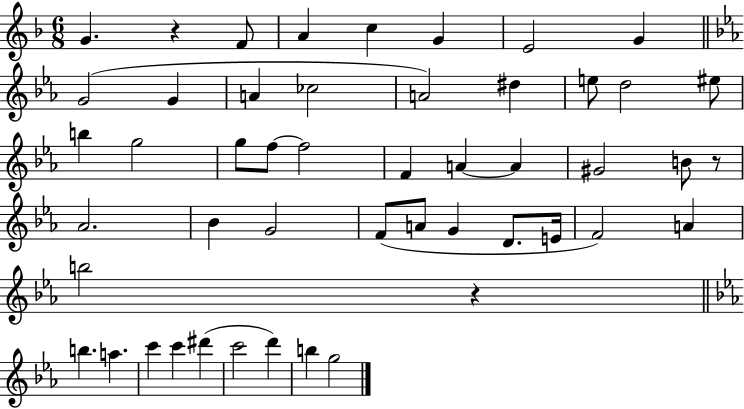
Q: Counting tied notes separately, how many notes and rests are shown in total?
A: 49